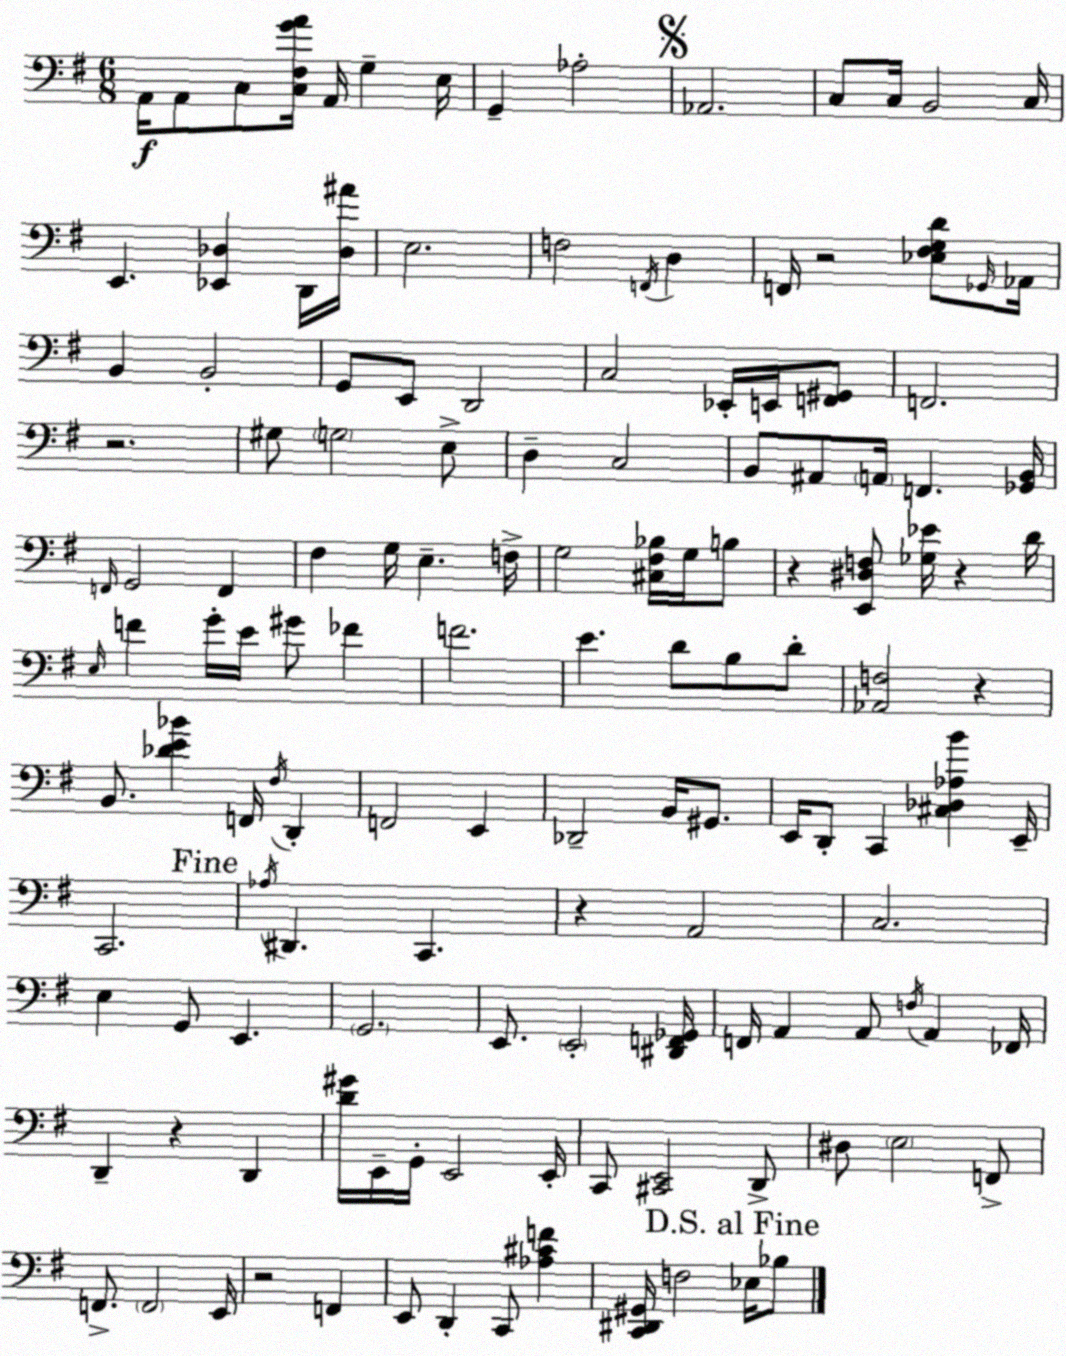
X:1
T:
M:6/8
L:1/8
K:Em clef=bass
!f!A,,/2 A,, C, [C,F,GA]/2 A,,/2 !tenuto!G,2 E,/2 | !tenuto!G,,2 ._A,4 !segno!| _A,,6 | C, C,/2 B,,4 C,/2 |
E,,3 [_E,,_D,]2 =D,,/2 [_D,^A]/2 | E,6 | =F,4 {/=F,,/2} D,2 | =F,,/2 z4 [_E,^F,G,D] {_G,,/2} _A,,/2 |
B,,2 .B,,4 | G,, E,, D,,4 | C,4 ._E,,/2 =E,,/2 [=F,,^G,,] | =F,,6 |
z6 | ^G, =G,4 !accent!E, | !tenuto!D,2 C,4 | B,, ^A,, =A,,/2 =F,,3 [_G,,B,,]/2 |
{=F,,/2} G,,4 =F,,2 | F,2 G,/2 !tenuto!E,3 !accent!=F,/2 | G,4 [^C,F,_B,]/2 G,/2 =B, | z2 [E,,^D,=F,] [_G,_E]/2 z2 =D/2 |
{E,/2} =F2 .G/2 E/2 ^G _F2 | =F6 | E3 D B, .D | [_A,,=F,]4 z2 |
B,,3/2 [_DE_B]2 =F,,/2 {/^F,/2} .=D,,2 | =F,,4 E,,2 | !tenuto!_D,,4 B,,/2 ^G,,3/2 | E,,/2 .D,, C,,2 [^C,_D,_A,B]2 !tenuto!E,,/2 |
C,,6 "^Fine"| {/_A,/2} ^D,,3 C,,3 | z2 A,,4 | C,6 |
E,2 G,, E,,3 | G,,6 | E,,3/2 .E,,4 [^D,,=F,,_G,,]/2 | =F,,/2 A,,2 A,, {/=F,/2} A,,2 _F,,/2 |
!tenuto!D,,2 z2 D,,2 | [D^G]/2 !tenuto!E,,/2 .=G,,/2 E,,4 .E,,/2 | C,, [^C,,E,,]4 !accent!D,, | ^D, E,4 !accent!=F,, |
!accent!=F,,3/2 =F,,4 E,,/2 | z4 =F,,2 | E,, .D,,2 C,, [_A,^C=F]2 | [C,,^D,,^G,,]/2 =F,4 _E,/2 _B, "^D.S. al Fine"|]